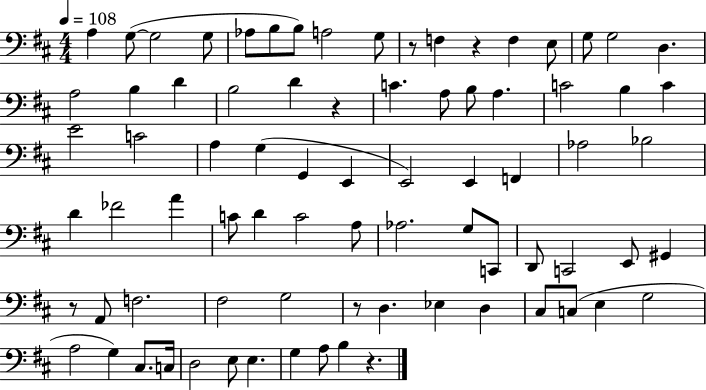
X:1
T:
M:4/4
L:1/8
Q:1/4=108
K:D clef=bass
A,2 (G,- G,4 G, | _A, B, B,) =A,4 G, | z =F,2 z2 =F,2 E, | G, G,4 D,3 |
A,4 B,2 D2 | B,4 D2 z2 | =C3 A, B, A,3 | =C4 B,2 =C2 |
E4 =C4 | A,2 (G,2 G,,2 E,,2 | E,,4) E,,2 =F,,2 | _A,4 _B,4 |
D2 _F4 A2 | =C D2 =C4 A, | _A,6 G, =C,, | D,, =C,,4 E,, ^G,,2 |
z A,, =F,6 | F,4 G,4 | z D,3 _E,2 D,2 | C, (=C, E,2 G,4 |
A,4 G,2) C,3/2 =C,/2 | D,4 E, E,3 | G,2 A, B,2 z3 |]